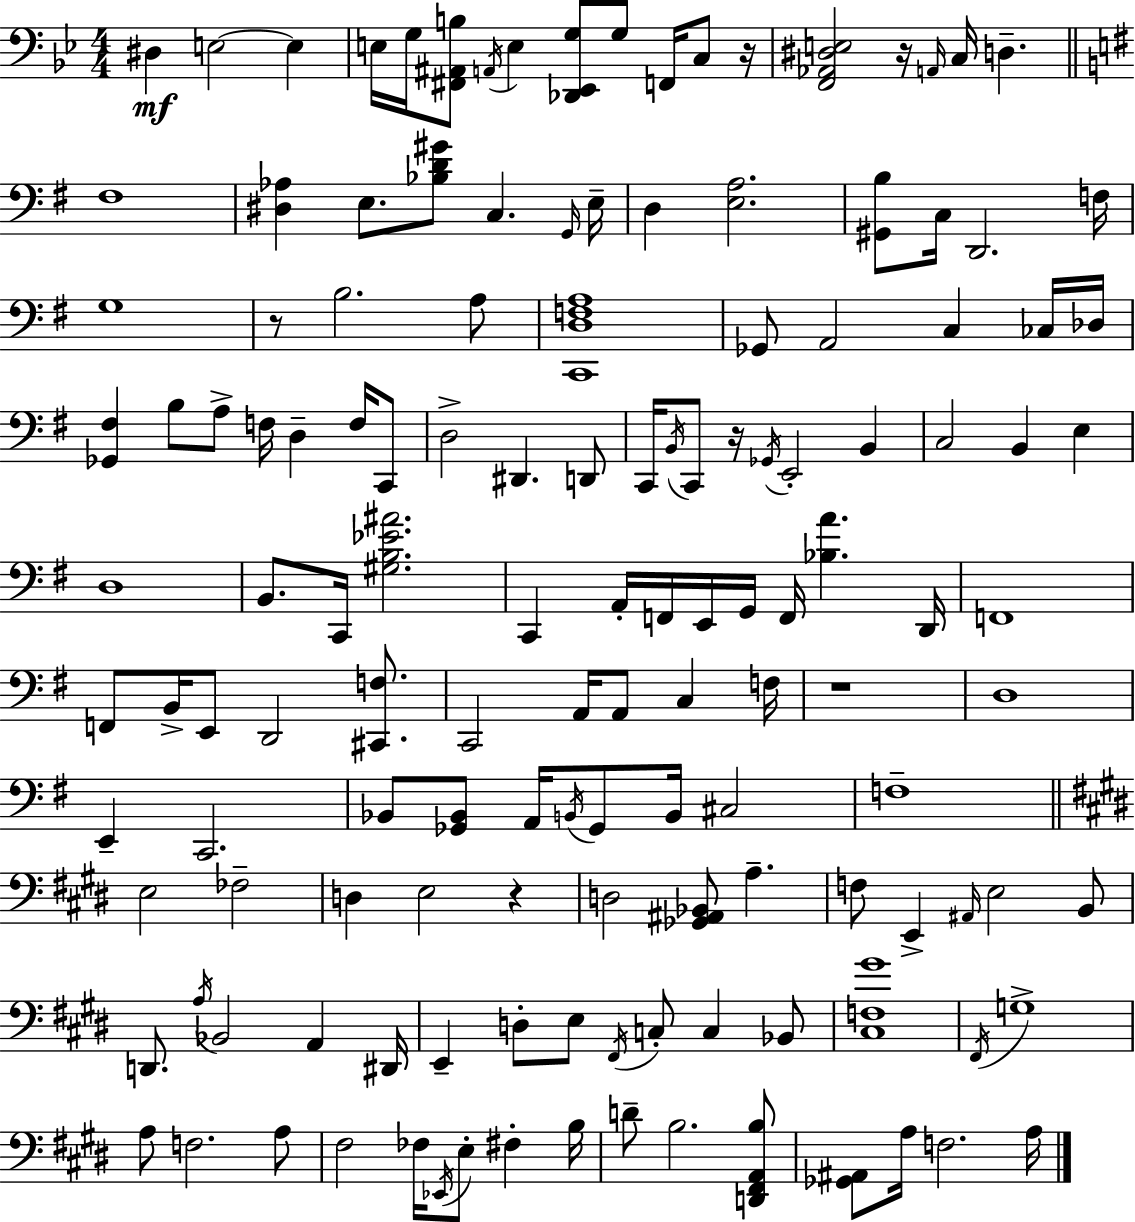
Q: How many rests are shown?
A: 6